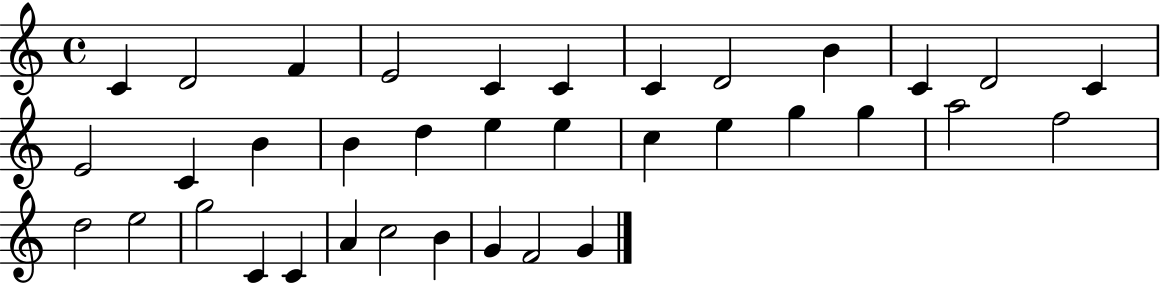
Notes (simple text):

C4/q D4/h F4/q E4/h C4/q C4/q C4/q D4/h B4/q C4/q D4/h C4/q E4/h C4/q B4/q B4/q D5/q E5/q E5/q C5/q E5/q G5/q G5/q A5/h F5/h D5/h E5/h G5/h C4/q C4/q A4/q C5/h B4/q G4/q F4/h G4/q